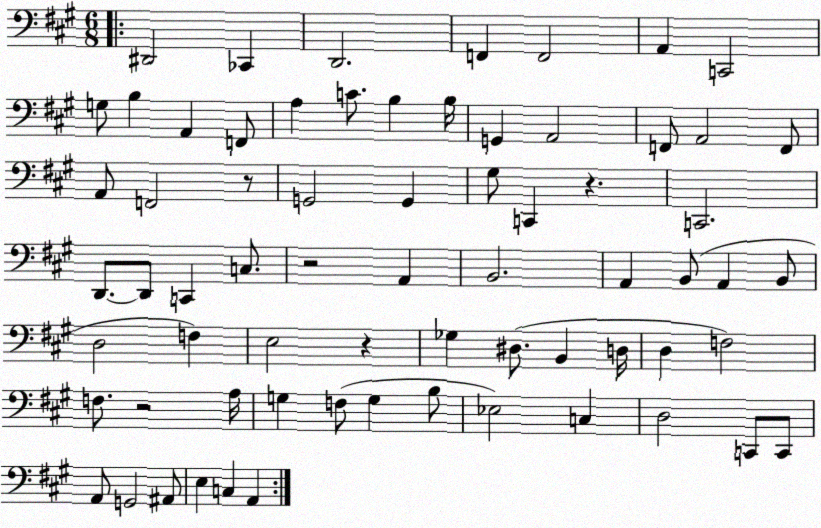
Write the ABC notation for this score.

X:1
T:
M:6/8
L:1/8
K:A clef=bass
|: ^D,,4 _C,,2 | D,,6 | =F,,2 =F,,4 | A,,2 =C,,4 |
=G, B,2 A,,2 =F,, | A,2 =C3/2 B,2 B,/2 | =G,,2 A,,4 | =F,, A,,4 =F,, |
A,, =F,,4 z | =G,,4 =G,,2 | G, =C,,2 z3 | =C,,6 |
D,,3/2- D,, =C,,2 =C,3/2 | z4 A,,2 | B,,6 | A,,2 (B,, A,,2 B,, |
D,4 =F,2) | E,4 z2 | _G,2 (^D,3/2 B,,2 =D,/2 | D,2 =F,4) |
=F,3/2 z4 A,/2 | =G,2 (=F, =G,2 B, | _E,4) =C,2 | D,4 =C,, =C,, |
A,, =G,,4 ^A,, | E,2 =C,2 A,,2 :|